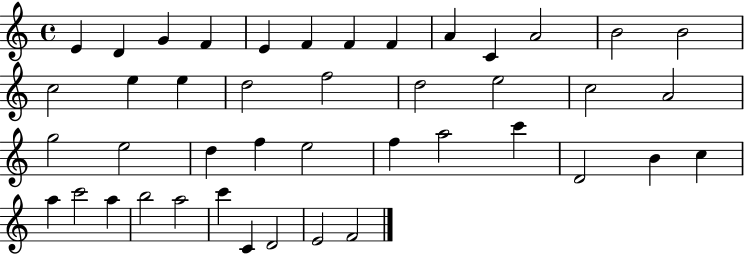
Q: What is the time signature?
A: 4/4